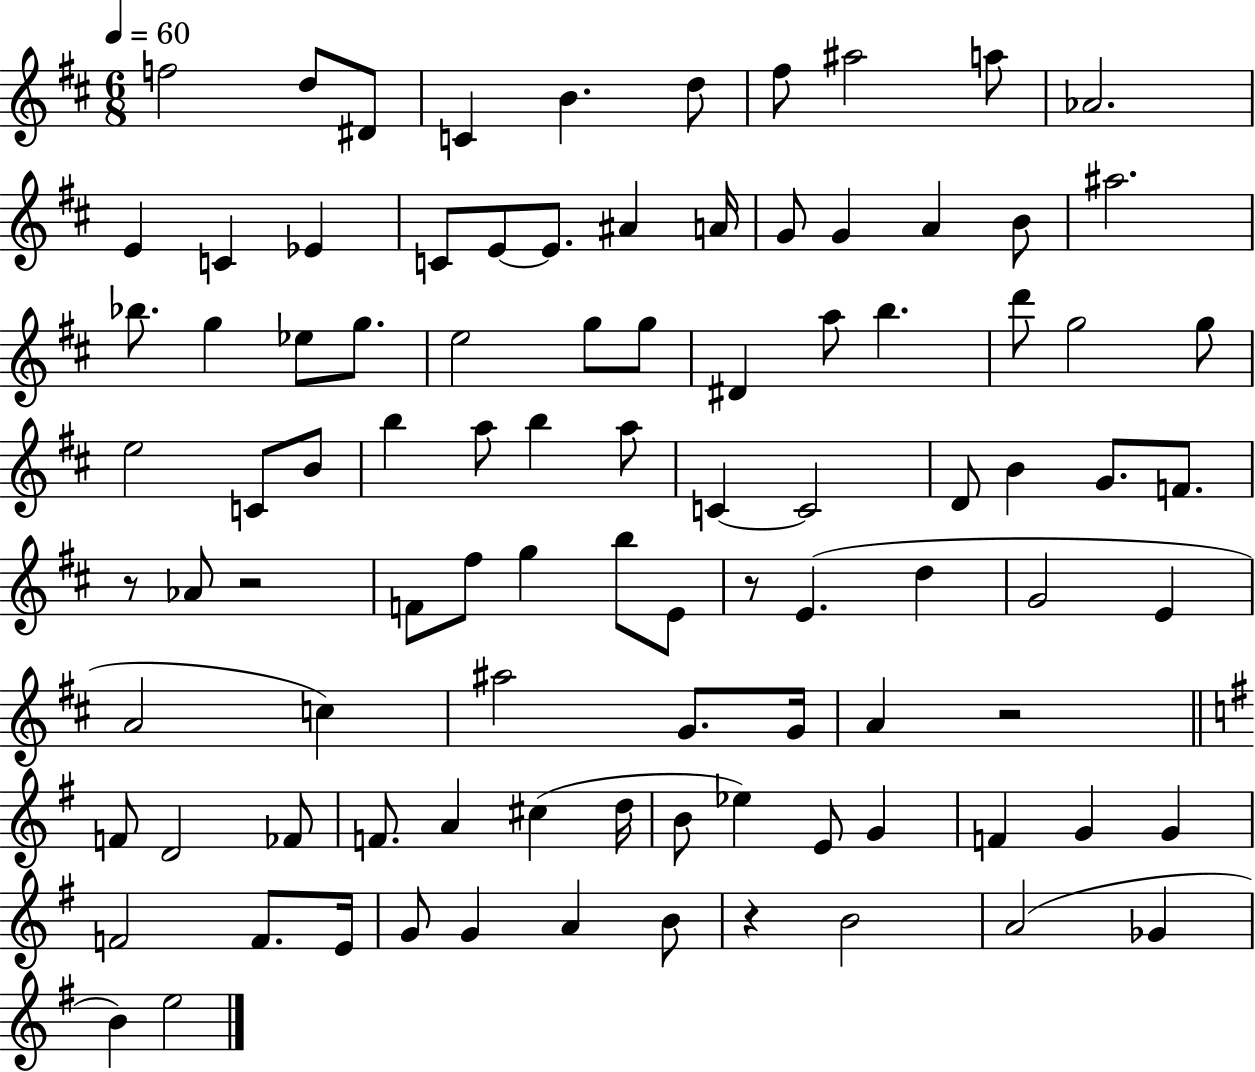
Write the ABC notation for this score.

X:1
T:
M:6/8
L:1/8
Q:1/4=60
K:D
=f4 d ^D | =C2 B3 d | f ^a4 =a | _A6 |
E2 =C2 _E2 | =C E- E3/2 ^A2 =A/2 | G G2 A2 B | ^a6 |
_b3/2 g2 _e g3/2 | e4 g g | ^D2 a b3 | d' g4 g |
e4 =C B | b2 a b2 a | =C2- =C4 | D B2 G3/2 =F3/2 |
z _A z4 | =F ^f g2 b E | z (E3 d2 | G4 E2 |
A4 =c2) | ^a4 G3/2 G/2 | A2 z4 ||
K:G
=F D4 _F | =F3/2 A2 (^c2 d/2 | B _e2) =E G2 | =F2 G2 G2 |
=F4 =F3/2 E/2 | G G2 A2 B | z2 B4 | (A4 _G2 |
B2) e4 |]